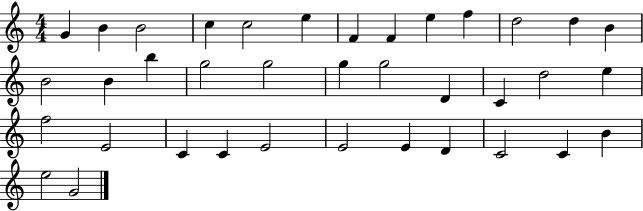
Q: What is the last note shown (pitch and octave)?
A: G4